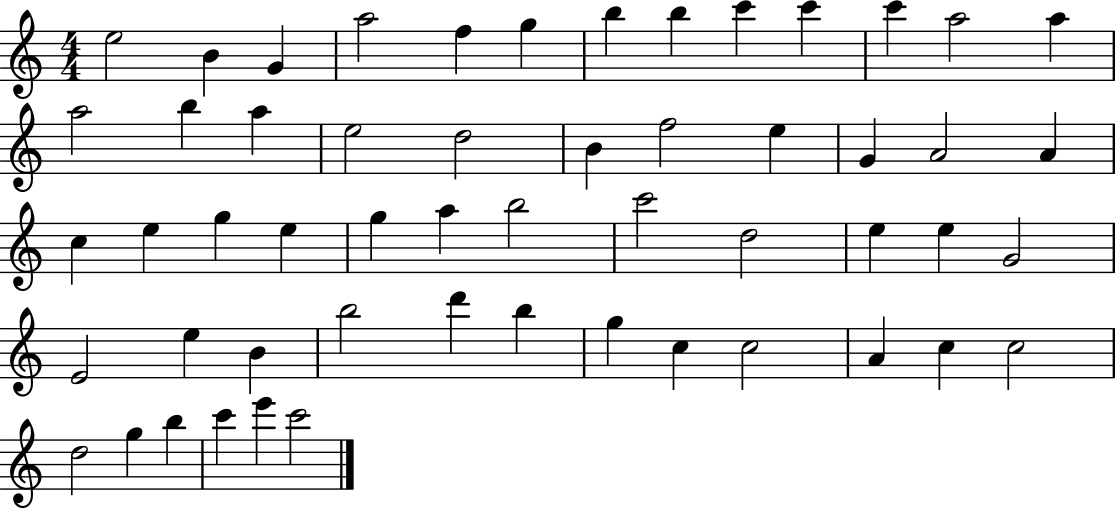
{
  \clef treble
  \numericTimeSignature
  \time 4/4
  \key c \major
  e''2 b'4 g'4 | a''2 f''4 g''4 | b''4 b''4 c'''4 c'''4 | c'''4 a''2 a''4 | \break a''2 b''4 a''4 | e''2 d''2 | b'4 f''2 e''4 | g'4 a'2 a'4 | \break c''4 e''4 g''4 e''4 | g''4 a''4 b''2 | c'''2 d''2 | e''4 e''4 g'2 | \break e'2 e''4 b'4 | b''2 d'''4 b''4 | g''4 c''4 c''2 | a'4 c''4 c''2 | \break d''2 g''4 b''4 | c'''4 e'''4 c'''2 | \bar "|."
}